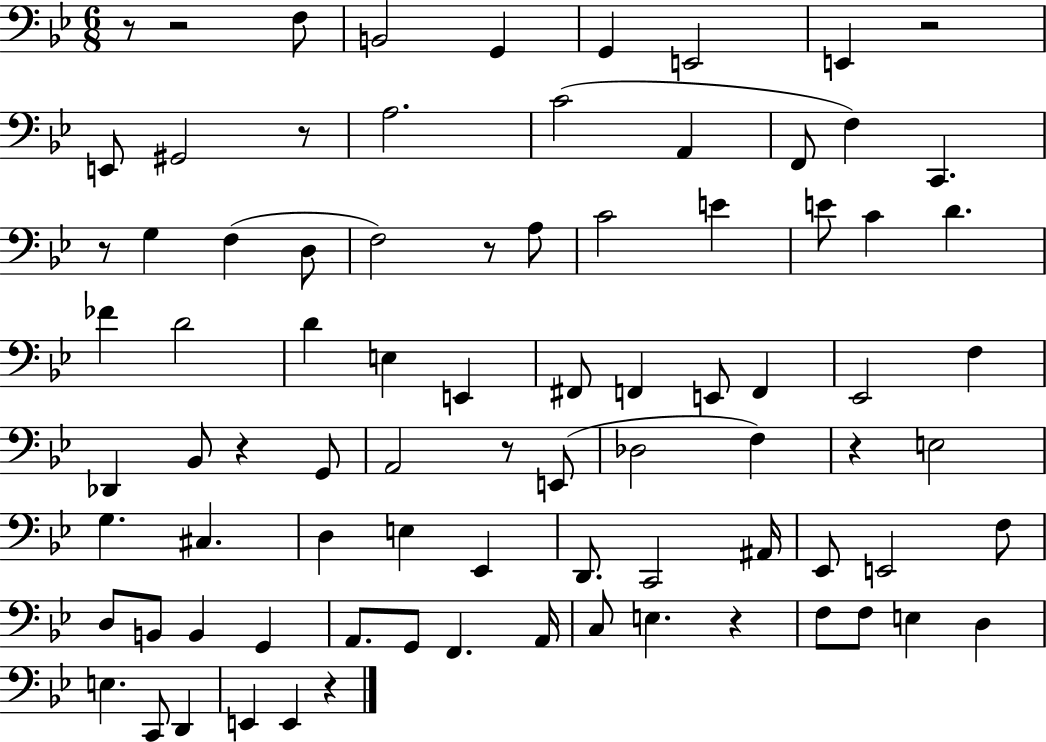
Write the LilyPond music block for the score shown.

{
  \clef bass
  \numericTimeSignature
  \time 6/8
  \key bes \major
  r8 r2 f8 | b,2 g,4 | g,4 e,2 | e,4 r2 | \break e,8 gis,2 r8 | a2. | c'2( a,4 | f,8 f4) c,4. | \break r8 g4 f4( d8 | f2) r8 a8 | c'2 e'4 | e'8 c'4 d'4. | \break fes'4 d'2 | d'4 e4 e,4 | fis,8 f,4 e,8 f,4 | ees,2 f4 | \break des,4 bes,8 r4 g,8 | a,2 r8 e,8( | des2 f4) | r4 e2 | \break g4. cis4. | d4 e4 ees,4 | d,8. c,2 ais,16 | ees,8 e,2 f8 | \break d8 b,8 b,4 g,4 | a,8. g,8 f,4. a,16 | c8 e4. r4 | f8 f8 e4 d4 | \break e4. c,8 d,4 | e,4 e,4 r4 | \bar "|."
}